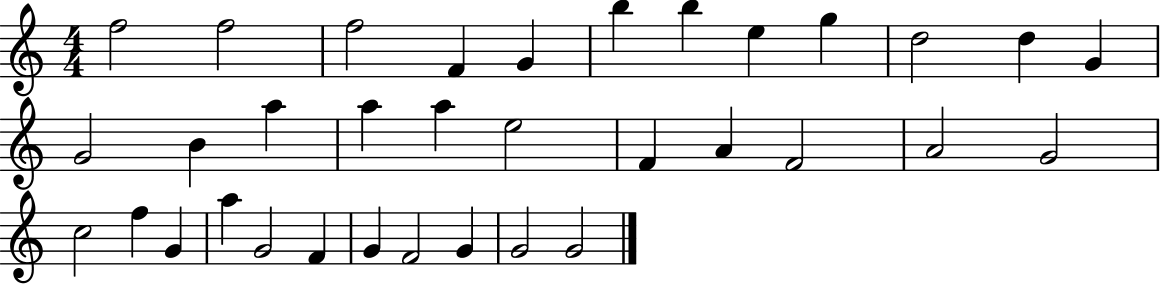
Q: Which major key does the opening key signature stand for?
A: C major